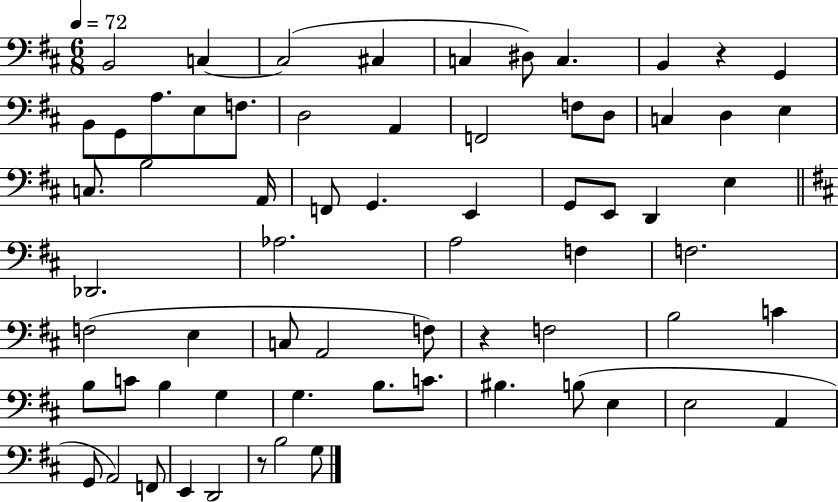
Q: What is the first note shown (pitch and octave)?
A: B2